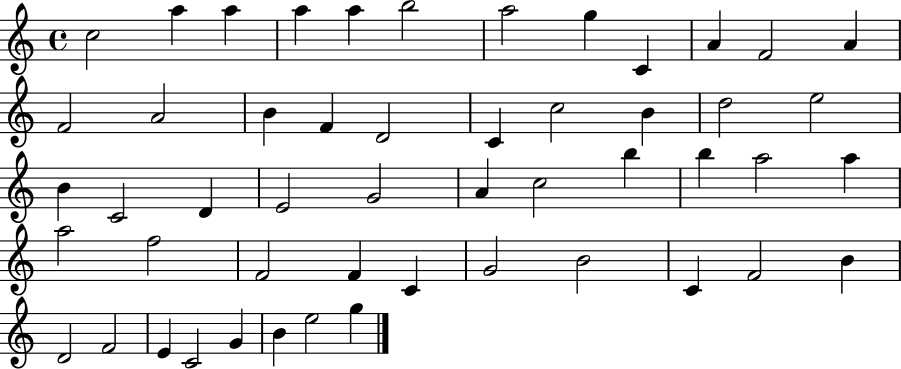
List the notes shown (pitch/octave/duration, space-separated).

C5/h A5/q A5/q A5/q A5/q B5/h A5/h G5/q C4/q A4/q F4/h A4/q F4/h A4/h B4/q F4/q D4/h C4/q C5/h B4/q D5/h E5/h B4/q C4/h D4/q E4/h G4/h A4/q C5/h B5/q B5/q A5/h A5/q A5/h F5/h F4/h F4/q C4/q G4/h B4/h C4/q F4/h B4/q D4/h F4/h E4/q C4/h G4/q B4/q E5/h G5/q